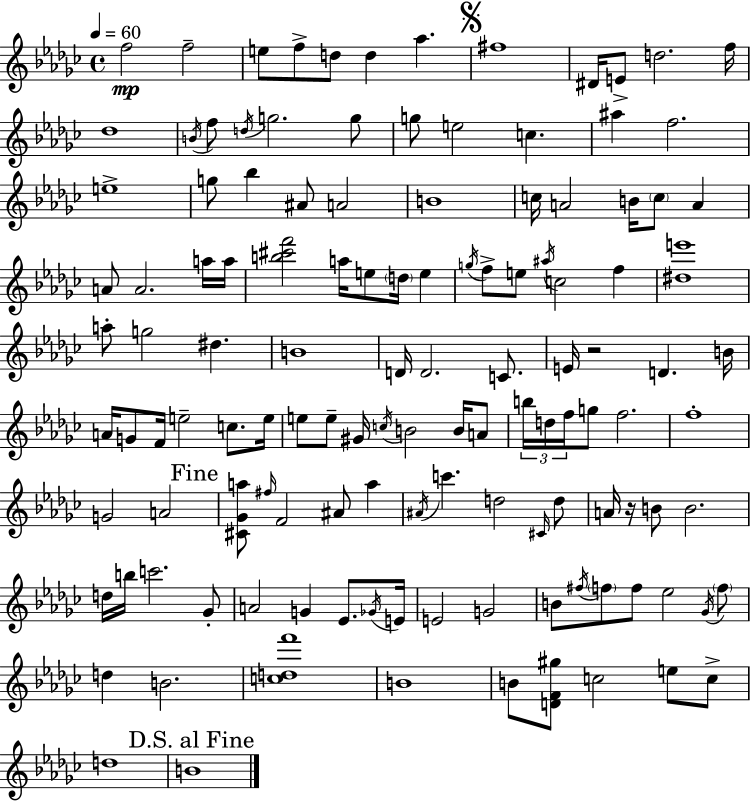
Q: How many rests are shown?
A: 2